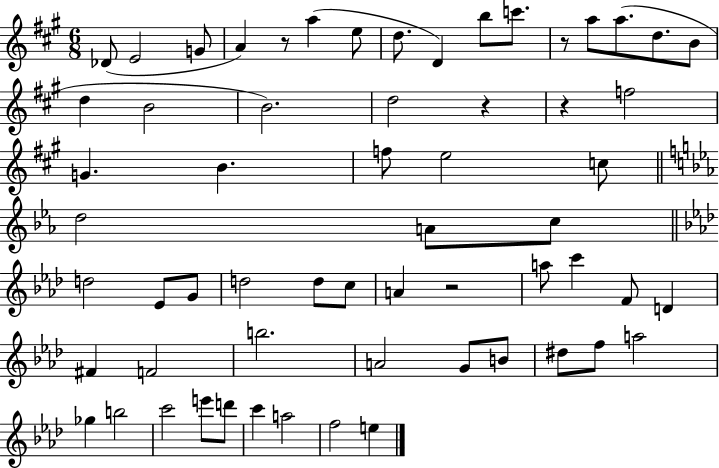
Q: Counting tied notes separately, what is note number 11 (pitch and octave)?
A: A5